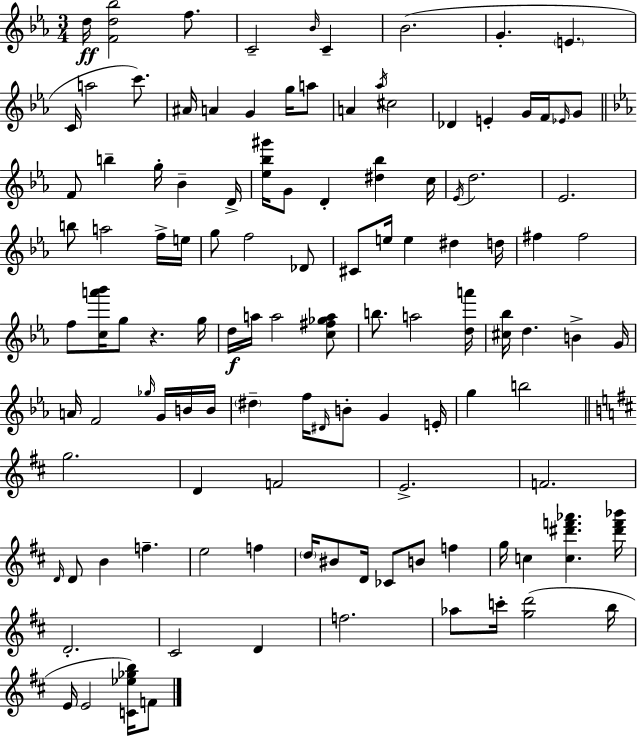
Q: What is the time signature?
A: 3/4